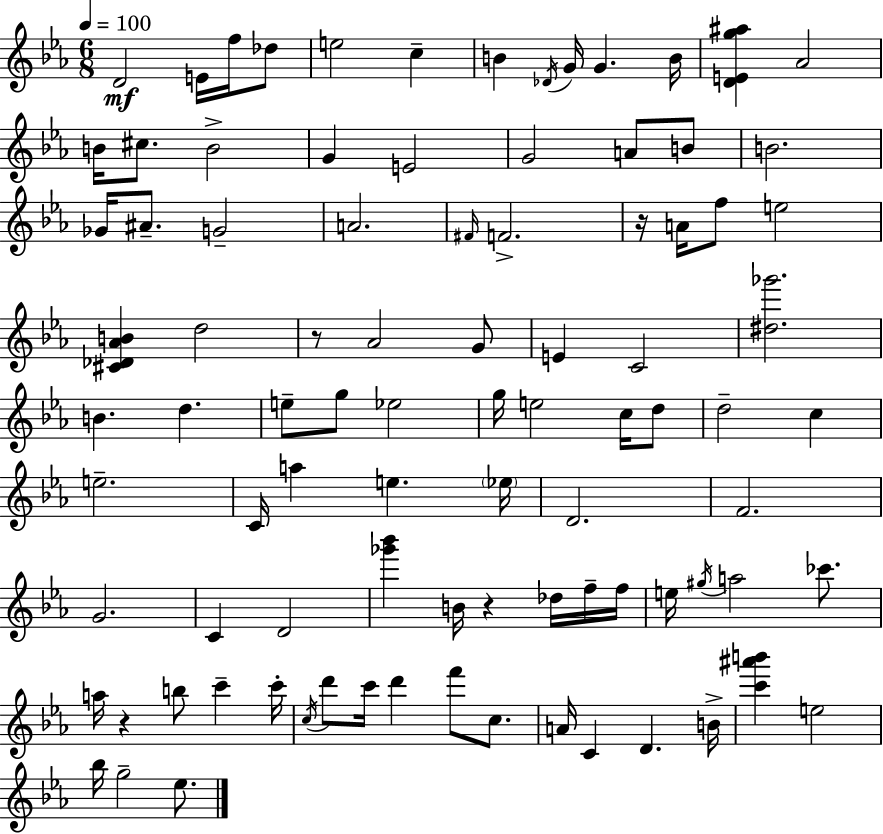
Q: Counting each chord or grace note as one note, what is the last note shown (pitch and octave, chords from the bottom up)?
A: Eb5